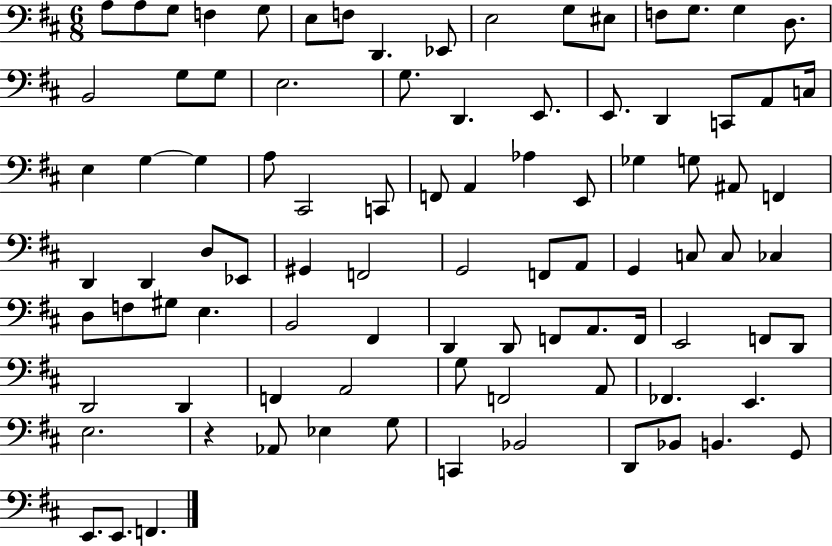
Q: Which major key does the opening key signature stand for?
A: D major